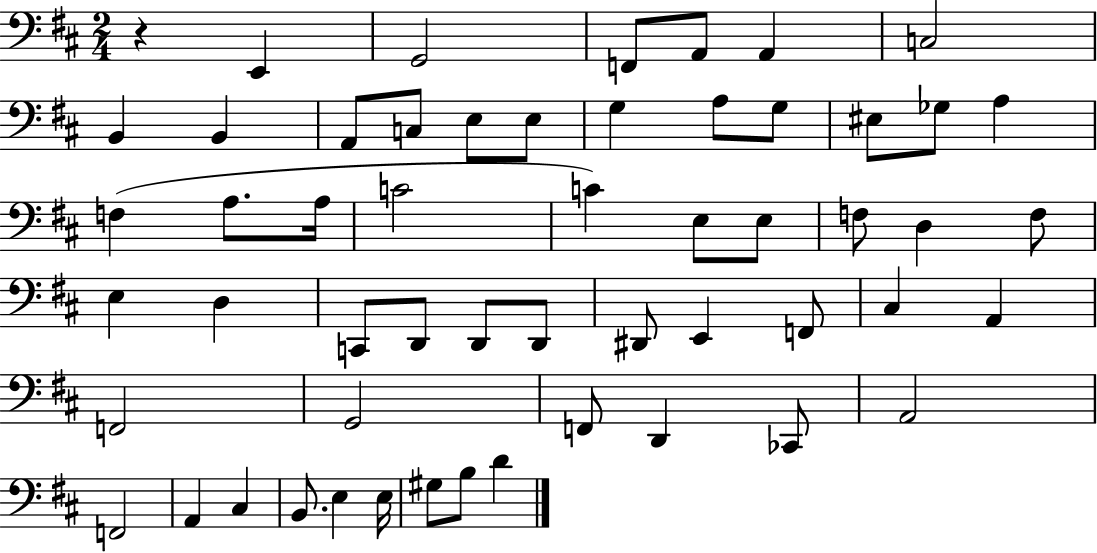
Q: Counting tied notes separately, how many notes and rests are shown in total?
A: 55